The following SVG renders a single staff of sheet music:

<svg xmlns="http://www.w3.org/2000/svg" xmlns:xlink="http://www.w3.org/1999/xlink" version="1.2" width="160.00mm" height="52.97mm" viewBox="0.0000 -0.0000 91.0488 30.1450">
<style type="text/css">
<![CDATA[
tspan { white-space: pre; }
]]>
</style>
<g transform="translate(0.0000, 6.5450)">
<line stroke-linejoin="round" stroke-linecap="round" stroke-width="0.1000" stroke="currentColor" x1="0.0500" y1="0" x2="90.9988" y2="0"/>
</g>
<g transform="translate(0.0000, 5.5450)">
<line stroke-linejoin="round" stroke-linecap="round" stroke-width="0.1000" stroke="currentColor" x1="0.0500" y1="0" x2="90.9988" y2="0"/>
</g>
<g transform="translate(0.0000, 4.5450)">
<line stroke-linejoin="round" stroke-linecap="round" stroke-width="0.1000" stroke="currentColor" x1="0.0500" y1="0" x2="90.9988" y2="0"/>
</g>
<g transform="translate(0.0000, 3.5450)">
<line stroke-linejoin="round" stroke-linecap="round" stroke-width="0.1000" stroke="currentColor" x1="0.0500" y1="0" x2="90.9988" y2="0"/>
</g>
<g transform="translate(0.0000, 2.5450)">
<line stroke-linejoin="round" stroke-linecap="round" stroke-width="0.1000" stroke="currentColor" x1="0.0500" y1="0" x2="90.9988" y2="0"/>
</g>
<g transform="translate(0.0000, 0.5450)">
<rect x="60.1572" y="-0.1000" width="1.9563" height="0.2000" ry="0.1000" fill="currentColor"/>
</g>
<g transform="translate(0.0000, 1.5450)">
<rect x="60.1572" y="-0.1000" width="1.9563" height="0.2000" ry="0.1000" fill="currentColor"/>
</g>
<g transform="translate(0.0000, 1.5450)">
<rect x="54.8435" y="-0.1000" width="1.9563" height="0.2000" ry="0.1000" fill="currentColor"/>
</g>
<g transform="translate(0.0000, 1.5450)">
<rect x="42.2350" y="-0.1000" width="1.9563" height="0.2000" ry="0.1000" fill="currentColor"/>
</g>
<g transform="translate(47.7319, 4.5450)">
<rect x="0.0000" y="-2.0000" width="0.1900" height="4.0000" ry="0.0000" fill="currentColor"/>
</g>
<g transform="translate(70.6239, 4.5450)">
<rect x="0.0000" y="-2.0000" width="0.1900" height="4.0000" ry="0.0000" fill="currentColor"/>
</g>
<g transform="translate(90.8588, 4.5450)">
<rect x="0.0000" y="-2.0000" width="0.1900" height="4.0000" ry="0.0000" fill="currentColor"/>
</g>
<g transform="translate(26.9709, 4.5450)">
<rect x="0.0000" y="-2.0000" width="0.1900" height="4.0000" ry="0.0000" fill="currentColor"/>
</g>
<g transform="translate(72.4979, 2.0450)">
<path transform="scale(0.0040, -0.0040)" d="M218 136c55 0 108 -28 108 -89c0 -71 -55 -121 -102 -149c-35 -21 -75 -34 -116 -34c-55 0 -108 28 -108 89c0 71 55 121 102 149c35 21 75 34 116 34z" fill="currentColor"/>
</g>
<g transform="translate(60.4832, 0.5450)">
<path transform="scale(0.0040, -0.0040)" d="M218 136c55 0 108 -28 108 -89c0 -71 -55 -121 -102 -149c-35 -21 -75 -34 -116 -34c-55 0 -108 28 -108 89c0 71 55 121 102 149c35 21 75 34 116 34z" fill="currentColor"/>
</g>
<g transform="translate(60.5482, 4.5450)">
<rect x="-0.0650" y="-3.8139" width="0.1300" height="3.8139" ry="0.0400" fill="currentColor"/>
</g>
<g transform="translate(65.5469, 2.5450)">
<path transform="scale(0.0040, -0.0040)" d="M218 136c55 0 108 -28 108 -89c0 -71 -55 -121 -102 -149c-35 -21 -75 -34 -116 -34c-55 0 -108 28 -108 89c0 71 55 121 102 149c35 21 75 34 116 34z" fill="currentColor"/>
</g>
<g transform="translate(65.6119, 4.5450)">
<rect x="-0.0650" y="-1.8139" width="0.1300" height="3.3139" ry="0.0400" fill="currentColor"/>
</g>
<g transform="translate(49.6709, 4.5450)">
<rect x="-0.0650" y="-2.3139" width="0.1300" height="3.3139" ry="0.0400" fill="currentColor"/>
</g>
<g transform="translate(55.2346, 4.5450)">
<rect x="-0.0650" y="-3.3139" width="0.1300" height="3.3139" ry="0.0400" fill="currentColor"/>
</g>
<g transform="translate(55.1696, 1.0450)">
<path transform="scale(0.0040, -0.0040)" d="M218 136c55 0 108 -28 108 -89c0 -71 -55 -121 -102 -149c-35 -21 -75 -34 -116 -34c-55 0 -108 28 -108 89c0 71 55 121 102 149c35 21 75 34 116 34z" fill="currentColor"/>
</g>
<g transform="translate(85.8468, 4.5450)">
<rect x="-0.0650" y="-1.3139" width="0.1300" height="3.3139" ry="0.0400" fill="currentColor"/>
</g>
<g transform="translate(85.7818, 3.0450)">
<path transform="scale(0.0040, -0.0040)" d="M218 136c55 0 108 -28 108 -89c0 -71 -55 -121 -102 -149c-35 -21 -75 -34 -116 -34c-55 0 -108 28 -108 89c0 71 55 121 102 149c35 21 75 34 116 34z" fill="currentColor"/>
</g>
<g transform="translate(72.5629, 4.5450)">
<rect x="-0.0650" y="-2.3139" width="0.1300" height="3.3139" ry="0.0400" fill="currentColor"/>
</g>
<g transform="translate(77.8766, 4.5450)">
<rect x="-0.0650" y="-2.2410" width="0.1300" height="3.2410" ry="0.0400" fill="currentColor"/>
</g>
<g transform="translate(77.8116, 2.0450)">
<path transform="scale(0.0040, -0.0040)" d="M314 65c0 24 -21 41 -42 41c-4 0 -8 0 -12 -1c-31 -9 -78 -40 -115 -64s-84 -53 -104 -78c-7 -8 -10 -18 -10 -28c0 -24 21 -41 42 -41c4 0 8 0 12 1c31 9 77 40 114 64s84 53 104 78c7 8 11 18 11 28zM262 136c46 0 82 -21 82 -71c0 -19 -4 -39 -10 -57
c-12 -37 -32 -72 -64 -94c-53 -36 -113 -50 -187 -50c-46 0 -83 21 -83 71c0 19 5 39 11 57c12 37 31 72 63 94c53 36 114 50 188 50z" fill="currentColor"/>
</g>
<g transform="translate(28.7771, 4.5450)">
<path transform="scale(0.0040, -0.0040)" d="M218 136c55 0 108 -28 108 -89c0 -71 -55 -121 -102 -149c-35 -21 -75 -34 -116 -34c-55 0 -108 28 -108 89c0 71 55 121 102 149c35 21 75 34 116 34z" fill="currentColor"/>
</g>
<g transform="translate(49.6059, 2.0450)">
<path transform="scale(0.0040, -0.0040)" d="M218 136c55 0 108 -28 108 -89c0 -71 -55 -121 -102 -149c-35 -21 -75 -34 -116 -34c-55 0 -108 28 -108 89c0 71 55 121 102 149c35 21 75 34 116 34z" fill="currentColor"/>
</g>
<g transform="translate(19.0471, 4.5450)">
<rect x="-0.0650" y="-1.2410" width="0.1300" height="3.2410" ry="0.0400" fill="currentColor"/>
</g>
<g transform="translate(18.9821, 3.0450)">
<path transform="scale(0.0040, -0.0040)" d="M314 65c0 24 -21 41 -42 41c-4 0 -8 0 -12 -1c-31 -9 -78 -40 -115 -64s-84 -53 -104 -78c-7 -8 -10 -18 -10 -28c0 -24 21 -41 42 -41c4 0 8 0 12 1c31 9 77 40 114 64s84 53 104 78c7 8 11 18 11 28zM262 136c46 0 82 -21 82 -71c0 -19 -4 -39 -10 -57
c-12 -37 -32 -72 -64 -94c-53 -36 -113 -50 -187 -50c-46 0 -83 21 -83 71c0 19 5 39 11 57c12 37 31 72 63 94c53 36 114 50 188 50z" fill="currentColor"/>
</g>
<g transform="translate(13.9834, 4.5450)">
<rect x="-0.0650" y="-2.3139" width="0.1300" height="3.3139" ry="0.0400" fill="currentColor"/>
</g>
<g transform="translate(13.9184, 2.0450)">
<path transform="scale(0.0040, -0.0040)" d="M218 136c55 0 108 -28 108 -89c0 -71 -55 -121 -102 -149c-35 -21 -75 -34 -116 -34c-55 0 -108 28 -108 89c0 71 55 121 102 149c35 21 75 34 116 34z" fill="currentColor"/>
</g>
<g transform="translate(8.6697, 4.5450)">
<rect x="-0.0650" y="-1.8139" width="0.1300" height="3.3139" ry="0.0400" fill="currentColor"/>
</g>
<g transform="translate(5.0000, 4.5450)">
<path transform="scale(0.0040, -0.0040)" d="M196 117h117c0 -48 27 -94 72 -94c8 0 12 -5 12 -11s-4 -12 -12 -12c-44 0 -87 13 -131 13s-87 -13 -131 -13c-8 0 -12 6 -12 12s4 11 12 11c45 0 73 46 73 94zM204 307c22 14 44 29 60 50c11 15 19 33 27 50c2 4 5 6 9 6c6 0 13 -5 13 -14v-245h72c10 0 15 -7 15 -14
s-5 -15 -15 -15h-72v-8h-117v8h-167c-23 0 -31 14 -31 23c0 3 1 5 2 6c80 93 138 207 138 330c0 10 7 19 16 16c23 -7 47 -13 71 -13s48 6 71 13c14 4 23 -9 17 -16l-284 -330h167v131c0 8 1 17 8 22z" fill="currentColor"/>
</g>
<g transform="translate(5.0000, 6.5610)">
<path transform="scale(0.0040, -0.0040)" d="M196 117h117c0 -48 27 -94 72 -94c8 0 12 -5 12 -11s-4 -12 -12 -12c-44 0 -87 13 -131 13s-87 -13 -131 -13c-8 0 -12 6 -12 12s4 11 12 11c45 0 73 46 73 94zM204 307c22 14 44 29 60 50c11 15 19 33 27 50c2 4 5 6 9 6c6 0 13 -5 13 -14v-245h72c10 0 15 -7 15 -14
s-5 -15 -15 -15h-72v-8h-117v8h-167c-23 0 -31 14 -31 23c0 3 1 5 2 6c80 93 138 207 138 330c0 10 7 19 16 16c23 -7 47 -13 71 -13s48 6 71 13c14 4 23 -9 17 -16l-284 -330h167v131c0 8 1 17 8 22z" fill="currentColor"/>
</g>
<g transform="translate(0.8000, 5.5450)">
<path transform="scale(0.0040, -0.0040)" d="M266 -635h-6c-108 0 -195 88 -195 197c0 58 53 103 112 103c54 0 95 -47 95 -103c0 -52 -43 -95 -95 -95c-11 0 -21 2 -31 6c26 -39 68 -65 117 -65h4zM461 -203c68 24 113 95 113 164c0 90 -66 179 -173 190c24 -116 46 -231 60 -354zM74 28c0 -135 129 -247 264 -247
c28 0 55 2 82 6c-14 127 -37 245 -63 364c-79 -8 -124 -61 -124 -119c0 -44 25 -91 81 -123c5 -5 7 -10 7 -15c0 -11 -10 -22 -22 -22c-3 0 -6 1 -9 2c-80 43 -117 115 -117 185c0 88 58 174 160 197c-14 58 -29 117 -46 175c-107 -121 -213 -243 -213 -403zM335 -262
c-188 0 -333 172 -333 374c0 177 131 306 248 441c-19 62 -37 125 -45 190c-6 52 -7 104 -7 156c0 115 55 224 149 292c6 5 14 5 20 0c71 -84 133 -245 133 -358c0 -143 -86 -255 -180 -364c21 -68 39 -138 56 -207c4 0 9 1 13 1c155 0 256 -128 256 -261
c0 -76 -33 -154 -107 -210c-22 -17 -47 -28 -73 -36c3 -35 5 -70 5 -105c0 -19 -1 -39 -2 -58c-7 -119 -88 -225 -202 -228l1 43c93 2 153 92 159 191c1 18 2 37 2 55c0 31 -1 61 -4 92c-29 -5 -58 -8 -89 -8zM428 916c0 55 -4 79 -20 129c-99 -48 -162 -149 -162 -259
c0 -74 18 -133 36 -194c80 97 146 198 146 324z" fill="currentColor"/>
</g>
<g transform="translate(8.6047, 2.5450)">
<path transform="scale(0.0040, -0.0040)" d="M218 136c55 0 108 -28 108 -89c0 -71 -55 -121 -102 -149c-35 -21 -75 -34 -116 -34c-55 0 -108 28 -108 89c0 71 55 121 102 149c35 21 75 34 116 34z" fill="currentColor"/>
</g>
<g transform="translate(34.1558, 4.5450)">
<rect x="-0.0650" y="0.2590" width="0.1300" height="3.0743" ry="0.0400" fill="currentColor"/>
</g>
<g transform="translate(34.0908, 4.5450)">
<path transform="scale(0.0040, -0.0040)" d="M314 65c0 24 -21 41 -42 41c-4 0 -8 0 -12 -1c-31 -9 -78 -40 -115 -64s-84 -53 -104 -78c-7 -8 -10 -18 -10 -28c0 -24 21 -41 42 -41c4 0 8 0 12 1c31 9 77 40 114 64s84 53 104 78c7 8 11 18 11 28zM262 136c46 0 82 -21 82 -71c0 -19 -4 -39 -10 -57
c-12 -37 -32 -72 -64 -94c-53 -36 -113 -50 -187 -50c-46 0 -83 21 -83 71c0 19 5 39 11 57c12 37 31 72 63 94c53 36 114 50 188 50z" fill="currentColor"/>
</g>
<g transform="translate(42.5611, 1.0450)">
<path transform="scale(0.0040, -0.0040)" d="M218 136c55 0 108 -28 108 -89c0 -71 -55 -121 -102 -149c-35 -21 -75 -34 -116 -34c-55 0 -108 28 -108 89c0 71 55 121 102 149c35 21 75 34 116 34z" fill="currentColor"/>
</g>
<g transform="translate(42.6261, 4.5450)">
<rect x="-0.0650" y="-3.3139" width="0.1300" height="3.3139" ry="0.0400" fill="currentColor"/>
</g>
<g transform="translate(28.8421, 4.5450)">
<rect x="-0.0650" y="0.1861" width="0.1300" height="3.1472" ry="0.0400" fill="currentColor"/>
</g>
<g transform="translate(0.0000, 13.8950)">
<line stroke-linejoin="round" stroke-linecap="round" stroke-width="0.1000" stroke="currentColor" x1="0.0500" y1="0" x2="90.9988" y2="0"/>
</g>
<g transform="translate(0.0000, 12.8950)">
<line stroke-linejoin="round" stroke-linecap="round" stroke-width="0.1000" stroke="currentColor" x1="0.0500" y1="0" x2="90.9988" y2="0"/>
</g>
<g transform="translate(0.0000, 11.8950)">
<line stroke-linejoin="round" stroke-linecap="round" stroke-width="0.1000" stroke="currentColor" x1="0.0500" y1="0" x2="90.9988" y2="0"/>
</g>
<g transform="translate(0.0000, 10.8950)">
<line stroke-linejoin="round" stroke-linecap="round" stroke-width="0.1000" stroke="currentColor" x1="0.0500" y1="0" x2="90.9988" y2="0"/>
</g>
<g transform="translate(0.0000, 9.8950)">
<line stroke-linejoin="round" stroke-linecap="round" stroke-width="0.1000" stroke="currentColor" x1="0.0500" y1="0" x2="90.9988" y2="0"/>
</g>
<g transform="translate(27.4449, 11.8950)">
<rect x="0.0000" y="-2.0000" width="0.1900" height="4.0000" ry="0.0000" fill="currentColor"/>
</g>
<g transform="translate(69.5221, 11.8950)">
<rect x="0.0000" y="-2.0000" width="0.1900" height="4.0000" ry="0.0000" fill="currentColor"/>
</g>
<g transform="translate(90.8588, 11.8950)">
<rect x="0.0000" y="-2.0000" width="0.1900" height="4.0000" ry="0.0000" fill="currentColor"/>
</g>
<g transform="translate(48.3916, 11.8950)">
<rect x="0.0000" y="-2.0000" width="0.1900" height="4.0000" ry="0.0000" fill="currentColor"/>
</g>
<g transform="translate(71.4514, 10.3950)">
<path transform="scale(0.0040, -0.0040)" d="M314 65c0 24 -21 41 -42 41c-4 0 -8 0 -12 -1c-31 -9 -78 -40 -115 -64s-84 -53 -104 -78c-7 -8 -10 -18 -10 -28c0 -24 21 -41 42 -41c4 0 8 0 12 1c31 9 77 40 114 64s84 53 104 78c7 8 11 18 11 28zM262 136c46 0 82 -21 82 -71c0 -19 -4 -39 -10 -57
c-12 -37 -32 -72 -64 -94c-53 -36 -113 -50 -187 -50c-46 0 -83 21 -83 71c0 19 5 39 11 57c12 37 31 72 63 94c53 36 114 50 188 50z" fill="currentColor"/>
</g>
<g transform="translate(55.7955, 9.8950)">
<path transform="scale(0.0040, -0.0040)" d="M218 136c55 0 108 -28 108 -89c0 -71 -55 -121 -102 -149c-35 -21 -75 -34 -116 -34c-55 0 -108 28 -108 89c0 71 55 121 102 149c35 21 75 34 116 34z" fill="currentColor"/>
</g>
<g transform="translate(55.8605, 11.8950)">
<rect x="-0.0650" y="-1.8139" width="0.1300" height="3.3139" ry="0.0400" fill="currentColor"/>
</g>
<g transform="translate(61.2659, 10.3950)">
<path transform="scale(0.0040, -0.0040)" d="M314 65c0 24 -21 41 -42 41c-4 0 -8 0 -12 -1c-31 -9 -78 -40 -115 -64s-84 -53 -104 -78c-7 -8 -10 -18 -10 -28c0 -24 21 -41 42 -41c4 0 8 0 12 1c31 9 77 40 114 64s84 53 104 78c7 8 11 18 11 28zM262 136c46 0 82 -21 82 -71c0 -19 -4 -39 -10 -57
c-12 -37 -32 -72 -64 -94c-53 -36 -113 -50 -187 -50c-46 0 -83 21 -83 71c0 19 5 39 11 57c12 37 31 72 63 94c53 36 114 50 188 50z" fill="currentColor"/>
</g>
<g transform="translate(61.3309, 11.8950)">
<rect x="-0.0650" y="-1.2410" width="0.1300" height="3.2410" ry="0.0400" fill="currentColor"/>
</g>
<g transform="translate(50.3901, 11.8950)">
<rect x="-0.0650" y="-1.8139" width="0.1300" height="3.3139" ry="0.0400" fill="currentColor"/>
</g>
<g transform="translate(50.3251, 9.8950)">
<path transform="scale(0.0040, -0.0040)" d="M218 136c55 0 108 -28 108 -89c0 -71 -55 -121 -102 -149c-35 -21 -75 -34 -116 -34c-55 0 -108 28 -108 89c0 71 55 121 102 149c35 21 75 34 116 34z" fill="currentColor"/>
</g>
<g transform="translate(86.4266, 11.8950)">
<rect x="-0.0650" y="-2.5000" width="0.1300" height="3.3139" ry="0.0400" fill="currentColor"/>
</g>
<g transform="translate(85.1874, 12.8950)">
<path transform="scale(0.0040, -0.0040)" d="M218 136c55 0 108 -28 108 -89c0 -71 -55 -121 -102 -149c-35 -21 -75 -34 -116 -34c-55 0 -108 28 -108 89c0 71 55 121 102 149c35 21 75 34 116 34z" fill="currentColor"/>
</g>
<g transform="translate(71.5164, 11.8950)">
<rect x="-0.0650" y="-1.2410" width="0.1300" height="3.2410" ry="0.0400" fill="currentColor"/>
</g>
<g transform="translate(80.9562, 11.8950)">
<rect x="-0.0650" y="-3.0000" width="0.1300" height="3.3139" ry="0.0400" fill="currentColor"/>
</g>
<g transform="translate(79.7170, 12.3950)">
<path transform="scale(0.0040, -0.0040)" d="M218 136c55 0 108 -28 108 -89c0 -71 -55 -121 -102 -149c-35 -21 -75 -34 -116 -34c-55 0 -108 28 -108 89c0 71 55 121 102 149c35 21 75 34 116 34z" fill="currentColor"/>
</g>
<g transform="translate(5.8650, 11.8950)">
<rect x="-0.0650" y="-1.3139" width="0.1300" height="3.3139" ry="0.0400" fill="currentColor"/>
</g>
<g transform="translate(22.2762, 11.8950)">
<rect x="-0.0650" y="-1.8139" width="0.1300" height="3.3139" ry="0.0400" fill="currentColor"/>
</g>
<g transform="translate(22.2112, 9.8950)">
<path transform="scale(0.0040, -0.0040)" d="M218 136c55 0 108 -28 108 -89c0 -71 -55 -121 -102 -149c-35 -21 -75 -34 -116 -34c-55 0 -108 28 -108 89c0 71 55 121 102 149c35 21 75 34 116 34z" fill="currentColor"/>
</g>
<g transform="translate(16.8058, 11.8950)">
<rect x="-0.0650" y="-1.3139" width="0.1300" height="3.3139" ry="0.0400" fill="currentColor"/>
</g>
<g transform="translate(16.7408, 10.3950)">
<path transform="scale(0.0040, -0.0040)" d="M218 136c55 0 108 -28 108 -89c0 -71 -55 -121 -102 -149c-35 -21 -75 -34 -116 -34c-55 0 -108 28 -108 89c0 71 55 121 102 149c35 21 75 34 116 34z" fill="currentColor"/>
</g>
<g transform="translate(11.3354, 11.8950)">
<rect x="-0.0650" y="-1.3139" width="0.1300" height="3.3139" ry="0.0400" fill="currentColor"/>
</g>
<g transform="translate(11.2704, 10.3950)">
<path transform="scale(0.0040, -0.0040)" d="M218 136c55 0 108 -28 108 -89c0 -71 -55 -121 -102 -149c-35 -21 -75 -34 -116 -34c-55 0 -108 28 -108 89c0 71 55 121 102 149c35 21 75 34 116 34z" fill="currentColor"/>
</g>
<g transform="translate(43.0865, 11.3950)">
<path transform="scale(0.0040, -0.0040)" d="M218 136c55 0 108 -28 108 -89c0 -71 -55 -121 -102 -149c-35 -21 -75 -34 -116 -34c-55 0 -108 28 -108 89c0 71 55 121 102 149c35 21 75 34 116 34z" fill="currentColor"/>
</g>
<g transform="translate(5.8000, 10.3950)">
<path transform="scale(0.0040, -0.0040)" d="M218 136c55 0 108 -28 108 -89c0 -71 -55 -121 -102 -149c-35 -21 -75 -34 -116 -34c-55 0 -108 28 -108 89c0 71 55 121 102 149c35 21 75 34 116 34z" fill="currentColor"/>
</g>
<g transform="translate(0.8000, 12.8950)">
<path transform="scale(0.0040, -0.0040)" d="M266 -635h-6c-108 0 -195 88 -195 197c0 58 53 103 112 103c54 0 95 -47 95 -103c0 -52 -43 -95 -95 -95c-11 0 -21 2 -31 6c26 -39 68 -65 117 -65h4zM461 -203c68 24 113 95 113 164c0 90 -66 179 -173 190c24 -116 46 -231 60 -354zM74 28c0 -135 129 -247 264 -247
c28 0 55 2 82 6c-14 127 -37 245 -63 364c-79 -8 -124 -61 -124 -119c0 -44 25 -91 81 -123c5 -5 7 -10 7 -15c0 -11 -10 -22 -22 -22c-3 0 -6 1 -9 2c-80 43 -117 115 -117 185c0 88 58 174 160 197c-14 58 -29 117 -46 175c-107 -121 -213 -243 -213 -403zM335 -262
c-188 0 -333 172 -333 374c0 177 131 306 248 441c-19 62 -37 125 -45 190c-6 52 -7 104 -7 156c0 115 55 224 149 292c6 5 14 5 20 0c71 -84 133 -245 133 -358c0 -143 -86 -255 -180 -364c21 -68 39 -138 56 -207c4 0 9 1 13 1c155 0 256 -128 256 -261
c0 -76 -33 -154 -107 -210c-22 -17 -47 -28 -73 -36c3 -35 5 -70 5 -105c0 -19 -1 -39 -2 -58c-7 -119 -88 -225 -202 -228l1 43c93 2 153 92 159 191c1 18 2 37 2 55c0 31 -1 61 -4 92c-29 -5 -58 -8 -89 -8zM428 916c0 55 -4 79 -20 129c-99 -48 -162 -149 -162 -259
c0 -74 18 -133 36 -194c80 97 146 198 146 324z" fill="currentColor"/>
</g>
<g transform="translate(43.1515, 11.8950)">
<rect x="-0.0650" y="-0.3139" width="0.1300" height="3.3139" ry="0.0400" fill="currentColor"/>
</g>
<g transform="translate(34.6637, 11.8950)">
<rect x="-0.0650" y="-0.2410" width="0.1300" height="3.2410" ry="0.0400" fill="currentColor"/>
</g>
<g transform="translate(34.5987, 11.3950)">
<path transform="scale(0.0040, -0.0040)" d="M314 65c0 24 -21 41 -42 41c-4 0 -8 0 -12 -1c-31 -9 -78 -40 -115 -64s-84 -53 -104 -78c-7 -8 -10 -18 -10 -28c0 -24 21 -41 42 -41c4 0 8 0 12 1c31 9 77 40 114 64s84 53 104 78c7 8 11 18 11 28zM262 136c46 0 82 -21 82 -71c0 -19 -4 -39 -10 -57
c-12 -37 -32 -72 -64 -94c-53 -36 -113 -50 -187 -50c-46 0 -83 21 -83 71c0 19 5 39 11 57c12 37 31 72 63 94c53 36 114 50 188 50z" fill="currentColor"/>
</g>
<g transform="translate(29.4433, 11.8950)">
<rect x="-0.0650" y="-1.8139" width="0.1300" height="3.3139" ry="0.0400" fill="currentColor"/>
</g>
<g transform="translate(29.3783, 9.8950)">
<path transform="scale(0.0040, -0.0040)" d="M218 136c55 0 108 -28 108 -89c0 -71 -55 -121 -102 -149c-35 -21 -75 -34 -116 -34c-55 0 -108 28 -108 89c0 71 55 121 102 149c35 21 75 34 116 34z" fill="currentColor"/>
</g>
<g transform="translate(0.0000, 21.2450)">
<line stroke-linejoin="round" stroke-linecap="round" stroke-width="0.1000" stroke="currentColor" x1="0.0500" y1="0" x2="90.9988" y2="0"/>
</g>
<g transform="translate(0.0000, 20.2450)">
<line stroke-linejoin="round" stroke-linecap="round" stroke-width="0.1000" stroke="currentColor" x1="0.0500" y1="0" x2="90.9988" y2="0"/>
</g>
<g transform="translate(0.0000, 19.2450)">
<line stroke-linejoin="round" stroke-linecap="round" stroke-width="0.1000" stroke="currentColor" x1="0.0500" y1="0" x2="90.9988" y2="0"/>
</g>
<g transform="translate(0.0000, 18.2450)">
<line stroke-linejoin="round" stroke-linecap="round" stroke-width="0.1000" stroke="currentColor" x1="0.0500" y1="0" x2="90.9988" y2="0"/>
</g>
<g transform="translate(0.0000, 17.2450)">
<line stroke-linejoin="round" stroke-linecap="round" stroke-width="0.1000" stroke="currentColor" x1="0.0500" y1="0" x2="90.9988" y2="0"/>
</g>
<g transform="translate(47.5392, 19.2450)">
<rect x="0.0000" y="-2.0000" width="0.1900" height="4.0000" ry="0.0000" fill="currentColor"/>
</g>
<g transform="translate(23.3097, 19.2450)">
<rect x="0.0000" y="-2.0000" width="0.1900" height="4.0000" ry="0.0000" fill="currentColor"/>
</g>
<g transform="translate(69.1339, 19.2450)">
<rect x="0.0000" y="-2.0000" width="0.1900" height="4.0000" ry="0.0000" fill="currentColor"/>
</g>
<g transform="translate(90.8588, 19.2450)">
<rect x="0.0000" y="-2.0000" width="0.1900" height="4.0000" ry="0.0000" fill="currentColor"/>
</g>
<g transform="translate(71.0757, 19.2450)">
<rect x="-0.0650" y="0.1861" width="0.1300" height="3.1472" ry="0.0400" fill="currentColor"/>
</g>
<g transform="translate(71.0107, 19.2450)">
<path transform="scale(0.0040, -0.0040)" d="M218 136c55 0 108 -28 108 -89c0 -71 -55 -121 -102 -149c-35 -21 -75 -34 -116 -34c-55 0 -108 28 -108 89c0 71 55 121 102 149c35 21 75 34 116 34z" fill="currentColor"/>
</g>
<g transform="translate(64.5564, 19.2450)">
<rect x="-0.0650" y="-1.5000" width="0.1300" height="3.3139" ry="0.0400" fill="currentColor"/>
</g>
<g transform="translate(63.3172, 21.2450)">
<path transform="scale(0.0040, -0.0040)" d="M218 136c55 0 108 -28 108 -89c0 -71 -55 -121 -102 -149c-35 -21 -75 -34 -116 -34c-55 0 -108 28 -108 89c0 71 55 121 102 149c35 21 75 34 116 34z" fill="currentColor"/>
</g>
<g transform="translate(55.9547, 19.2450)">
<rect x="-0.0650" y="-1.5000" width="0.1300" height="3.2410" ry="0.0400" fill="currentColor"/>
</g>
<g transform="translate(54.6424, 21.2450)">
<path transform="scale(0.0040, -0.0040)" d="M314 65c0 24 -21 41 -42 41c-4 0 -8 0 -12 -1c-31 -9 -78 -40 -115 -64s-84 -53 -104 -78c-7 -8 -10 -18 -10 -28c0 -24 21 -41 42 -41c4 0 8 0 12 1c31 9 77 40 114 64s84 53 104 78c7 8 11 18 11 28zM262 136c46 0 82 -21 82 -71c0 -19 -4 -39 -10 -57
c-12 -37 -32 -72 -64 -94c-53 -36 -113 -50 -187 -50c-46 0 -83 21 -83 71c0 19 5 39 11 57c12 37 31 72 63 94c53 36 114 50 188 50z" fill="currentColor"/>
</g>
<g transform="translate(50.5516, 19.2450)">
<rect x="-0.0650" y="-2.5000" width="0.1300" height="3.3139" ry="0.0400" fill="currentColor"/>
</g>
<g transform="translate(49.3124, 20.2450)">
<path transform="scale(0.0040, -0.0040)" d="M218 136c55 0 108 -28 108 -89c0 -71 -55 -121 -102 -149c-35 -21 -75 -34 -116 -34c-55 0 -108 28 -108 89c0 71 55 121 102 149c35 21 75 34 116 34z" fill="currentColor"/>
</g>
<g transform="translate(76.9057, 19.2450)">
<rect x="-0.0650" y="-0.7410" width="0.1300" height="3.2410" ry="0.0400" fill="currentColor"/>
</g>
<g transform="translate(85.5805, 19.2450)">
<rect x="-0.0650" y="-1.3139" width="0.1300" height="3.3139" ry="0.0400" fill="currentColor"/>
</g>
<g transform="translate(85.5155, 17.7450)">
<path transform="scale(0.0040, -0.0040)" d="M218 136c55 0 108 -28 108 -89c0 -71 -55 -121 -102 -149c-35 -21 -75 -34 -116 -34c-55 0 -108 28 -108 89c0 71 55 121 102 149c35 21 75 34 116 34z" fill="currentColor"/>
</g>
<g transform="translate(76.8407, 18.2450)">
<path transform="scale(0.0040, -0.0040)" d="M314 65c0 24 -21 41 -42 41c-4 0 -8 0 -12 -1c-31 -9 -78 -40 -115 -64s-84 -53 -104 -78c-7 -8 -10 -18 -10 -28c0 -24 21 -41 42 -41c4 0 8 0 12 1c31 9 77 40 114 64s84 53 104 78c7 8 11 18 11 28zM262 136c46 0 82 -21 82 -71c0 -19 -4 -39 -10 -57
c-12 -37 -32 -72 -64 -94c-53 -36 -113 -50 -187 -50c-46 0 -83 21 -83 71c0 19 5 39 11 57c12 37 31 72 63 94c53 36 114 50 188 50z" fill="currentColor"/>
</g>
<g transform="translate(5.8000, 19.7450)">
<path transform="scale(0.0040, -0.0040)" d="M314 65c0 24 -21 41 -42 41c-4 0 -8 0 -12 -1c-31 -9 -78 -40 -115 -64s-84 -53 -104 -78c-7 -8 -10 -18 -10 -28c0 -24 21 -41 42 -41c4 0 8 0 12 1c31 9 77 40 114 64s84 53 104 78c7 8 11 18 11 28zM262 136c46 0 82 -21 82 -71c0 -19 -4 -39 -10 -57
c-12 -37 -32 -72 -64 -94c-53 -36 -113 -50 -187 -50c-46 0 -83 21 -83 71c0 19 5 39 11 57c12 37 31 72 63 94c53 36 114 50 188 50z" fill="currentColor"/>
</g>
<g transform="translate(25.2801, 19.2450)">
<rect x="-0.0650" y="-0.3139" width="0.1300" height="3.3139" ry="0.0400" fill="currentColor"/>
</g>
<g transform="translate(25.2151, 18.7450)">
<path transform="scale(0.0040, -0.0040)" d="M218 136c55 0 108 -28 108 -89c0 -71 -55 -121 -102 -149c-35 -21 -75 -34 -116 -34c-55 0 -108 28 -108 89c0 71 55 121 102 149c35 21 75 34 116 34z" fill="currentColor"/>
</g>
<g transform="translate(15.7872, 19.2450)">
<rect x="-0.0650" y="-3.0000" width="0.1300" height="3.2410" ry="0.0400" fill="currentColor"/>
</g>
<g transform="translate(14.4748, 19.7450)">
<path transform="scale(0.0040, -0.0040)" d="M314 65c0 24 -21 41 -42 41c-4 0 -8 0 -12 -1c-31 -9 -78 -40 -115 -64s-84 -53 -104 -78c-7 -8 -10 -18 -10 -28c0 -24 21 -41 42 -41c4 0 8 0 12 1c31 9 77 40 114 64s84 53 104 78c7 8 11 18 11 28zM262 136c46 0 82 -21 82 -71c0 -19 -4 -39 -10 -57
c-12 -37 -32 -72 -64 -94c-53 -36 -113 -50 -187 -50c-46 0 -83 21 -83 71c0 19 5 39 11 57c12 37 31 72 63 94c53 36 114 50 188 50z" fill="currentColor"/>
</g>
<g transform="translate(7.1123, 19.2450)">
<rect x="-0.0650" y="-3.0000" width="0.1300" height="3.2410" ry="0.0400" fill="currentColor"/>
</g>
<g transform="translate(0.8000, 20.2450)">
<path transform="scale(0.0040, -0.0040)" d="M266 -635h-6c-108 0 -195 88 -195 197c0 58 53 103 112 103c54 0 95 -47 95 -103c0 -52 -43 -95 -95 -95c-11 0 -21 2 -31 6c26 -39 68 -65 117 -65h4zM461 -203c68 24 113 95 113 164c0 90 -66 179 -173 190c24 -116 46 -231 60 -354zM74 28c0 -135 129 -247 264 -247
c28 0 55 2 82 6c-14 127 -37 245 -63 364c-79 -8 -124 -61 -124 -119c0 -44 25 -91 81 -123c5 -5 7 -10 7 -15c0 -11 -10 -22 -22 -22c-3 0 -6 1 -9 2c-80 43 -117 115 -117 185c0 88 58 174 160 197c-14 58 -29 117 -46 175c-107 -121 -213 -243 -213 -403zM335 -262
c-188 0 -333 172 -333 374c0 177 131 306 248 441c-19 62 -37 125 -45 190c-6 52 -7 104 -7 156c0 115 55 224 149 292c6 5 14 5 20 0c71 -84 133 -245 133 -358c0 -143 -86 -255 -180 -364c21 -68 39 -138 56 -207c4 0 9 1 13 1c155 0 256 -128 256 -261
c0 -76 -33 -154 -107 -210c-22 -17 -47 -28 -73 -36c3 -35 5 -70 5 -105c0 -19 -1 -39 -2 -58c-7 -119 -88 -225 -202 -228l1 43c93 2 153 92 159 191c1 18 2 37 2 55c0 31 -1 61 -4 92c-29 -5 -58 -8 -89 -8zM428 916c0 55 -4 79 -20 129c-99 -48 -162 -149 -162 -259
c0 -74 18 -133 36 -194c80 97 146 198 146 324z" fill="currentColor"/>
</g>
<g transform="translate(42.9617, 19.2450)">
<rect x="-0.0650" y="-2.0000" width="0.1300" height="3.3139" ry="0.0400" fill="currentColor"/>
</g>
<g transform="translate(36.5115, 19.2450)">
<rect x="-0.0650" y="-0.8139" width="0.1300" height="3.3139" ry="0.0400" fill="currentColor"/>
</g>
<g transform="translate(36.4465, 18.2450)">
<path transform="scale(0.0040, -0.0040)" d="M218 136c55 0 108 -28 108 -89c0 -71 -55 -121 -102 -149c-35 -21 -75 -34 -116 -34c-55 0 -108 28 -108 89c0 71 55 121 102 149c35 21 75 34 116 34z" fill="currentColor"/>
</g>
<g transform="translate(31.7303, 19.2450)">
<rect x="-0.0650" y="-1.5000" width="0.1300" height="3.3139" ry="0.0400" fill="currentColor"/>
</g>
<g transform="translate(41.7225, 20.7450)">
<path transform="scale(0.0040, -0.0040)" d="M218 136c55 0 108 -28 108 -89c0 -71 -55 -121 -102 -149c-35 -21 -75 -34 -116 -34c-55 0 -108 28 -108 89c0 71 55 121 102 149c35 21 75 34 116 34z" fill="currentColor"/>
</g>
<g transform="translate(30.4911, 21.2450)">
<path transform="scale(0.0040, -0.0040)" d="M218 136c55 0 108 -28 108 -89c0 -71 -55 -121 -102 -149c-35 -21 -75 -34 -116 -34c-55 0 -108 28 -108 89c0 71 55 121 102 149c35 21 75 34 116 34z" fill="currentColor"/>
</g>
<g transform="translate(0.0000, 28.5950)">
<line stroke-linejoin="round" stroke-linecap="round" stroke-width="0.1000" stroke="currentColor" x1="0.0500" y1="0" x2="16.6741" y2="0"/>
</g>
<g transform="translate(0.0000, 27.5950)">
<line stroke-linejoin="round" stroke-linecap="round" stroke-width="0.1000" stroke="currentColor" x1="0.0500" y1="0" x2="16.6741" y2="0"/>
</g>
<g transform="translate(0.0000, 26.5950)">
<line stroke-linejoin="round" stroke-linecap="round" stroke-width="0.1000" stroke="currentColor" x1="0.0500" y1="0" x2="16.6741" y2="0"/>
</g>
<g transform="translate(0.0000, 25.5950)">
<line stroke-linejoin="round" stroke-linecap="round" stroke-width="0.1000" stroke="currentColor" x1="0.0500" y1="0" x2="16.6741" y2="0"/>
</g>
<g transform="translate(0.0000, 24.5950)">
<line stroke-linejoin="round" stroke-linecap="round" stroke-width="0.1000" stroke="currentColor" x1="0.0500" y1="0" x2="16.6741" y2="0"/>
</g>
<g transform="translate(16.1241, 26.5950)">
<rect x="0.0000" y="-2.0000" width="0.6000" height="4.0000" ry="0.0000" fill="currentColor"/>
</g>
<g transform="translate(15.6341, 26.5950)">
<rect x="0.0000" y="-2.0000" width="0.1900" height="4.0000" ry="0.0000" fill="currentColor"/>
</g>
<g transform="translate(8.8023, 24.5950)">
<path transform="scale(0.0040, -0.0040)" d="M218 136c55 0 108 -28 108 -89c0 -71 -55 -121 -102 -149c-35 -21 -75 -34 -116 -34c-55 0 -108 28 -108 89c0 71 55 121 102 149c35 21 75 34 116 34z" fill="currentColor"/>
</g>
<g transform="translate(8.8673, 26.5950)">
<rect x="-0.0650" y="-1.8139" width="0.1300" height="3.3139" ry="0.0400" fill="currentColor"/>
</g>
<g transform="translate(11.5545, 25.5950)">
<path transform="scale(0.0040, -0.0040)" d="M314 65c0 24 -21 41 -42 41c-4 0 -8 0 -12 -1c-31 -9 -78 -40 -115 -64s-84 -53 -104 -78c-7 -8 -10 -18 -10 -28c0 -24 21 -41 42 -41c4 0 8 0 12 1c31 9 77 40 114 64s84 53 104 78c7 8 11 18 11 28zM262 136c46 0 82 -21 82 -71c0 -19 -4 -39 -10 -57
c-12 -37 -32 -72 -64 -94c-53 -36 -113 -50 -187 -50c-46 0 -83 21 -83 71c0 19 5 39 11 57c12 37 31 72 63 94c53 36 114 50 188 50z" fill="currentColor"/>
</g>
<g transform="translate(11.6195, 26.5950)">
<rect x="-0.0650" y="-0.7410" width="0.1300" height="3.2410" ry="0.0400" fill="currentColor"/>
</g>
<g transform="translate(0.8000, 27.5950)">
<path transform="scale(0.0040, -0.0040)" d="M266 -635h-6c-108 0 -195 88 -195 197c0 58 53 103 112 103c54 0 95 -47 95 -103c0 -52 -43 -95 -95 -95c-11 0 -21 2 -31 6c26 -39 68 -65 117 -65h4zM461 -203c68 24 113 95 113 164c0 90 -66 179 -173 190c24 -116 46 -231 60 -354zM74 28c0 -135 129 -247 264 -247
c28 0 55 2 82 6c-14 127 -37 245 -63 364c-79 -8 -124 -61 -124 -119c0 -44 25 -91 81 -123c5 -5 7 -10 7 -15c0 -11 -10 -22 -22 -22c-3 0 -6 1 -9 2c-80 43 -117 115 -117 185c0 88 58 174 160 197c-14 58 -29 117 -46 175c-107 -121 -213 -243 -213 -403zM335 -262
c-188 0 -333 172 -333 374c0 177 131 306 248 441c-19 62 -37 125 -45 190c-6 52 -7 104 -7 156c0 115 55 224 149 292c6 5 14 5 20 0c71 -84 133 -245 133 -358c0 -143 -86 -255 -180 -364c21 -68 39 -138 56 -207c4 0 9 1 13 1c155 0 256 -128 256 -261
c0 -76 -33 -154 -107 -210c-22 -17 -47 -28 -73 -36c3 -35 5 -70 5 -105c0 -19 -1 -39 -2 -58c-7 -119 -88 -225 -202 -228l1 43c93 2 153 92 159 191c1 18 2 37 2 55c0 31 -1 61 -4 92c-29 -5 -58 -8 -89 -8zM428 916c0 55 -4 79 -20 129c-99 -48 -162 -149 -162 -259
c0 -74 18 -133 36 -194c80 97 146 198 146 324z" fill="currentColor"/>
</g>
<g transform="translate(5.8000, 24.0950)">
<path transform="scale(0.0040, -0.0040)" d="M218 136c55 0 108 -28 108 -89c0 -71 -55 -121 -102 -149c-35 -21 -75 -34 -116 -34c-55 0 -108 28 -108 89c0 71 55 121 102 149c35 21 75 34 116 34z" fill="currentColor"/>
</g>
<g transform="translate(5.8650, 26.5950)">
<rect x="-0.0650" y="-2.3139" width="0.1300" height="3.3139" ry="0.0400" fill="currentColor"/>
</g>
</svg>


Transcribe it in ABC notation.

X:1
T:
M:4/4
L:1/8
K:C
f2 g2 e4 | B2 B4 b2 | g2 b2 c'2 f2 | g2 g4 e2 |
e2 e2 e2 f2 | f2 c4 c2 | f2 f2 e4 | e4 A2 G2 |
A4 A4 | c2 E2 d2 F2 | G2 E4 E2 | B2 d4 e2 |
g2 f2 d4 |]